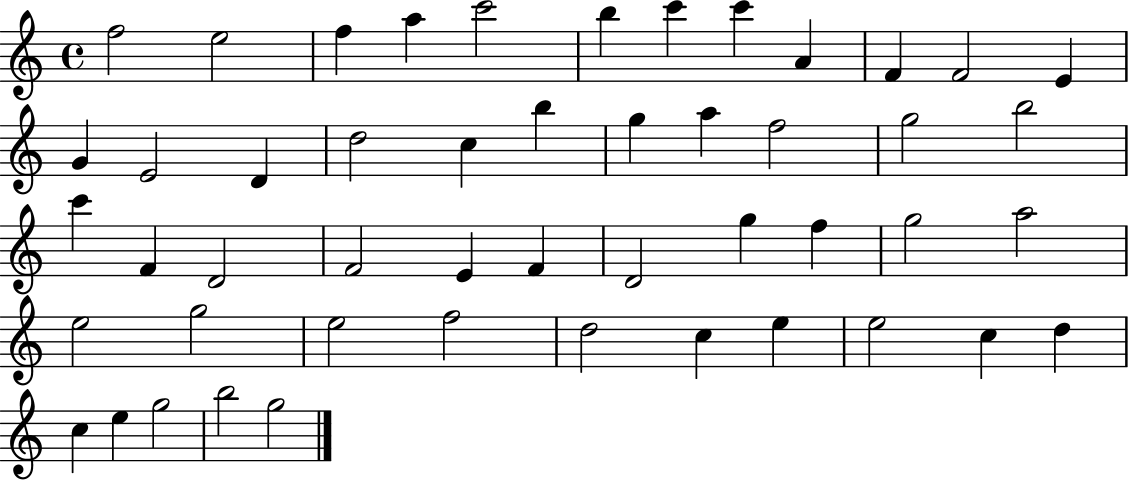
F5/h E5/h F5/q A5/q C6/h B5/q C6/q C6/q A4/q F4/q F4/h E4/q G4/q E4/h D4/q D5/h C5/q B5/q G5/q A5/q F5/h G5/h B5/h C6/q F4/q D4/h F4/h E4/q F4/q D4/h G5/q F5/q G5/h A5/h E5/h G5/h E5/h F5/h D5/h C5/q E5/q E5/h C5/q D5/q C5/q E5/q G5/h B5/h G5/h